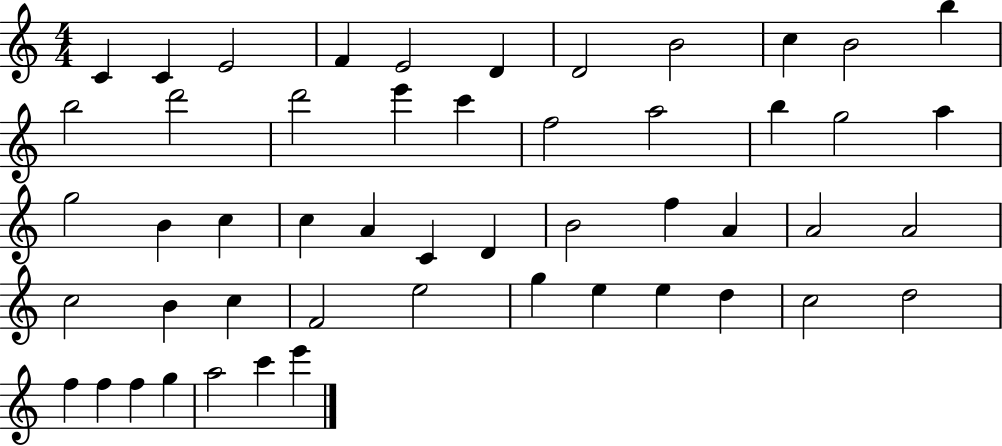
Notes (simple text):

C4/q C4/q E4/h F4/q E4/h D4/q D4/h B4/h C5/q B4/h B5/q B5/h D6/h D6/h E6/q C6/q F5/h A5/h B5/q G5/h A5/q G5/h B4/q C5/q C5/q A4/q C4/q D4/q B4/h F5/q A4/q A4/h A4/h C5/h B4/q C5/q F4/h E5/h G5/q E5/q E5/q D5/q C5/h D5/h F5/q F5/q F5/q G5/q A5/h C6/q E6/q